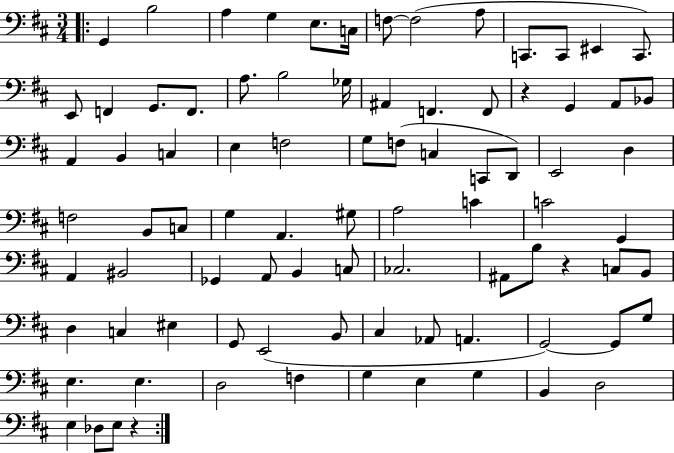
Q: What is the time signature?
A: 3/4